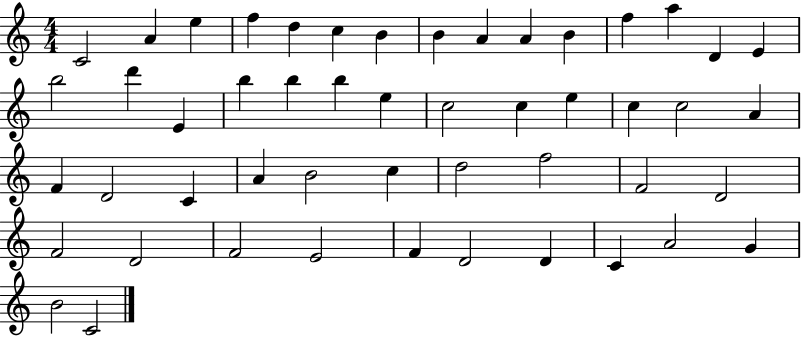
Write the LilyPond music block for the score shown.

{
  \clef treble
  \numericTimeSignature
  \time 4/4
  \key c \major
  c'2 a'4 e''4 | f''4 d''4 c''4 b'4 | b'4 a'4 a'4 b'4 | f''4 a''4 d'4 e'4 | \break b''2 d'''4 e'4 | b''4 b''4 b''4 e''4 | c''2 c''4 e''4 | c''4 c''2 a'4 | \break f'4 d'2 c'4 | a'4 b'2 c''4 | d''2 f''2 | f'2 d'2 | \break f'2 d'2 | f'2 e'2 | f'4 d'2 d'4 | c'4 a'2 g'4 | \break b'2 c'2 | \bar "|."
}